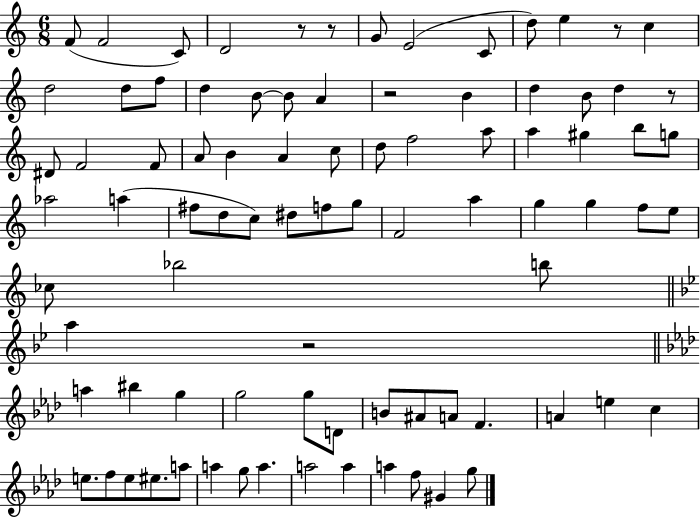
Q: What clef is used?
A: treble